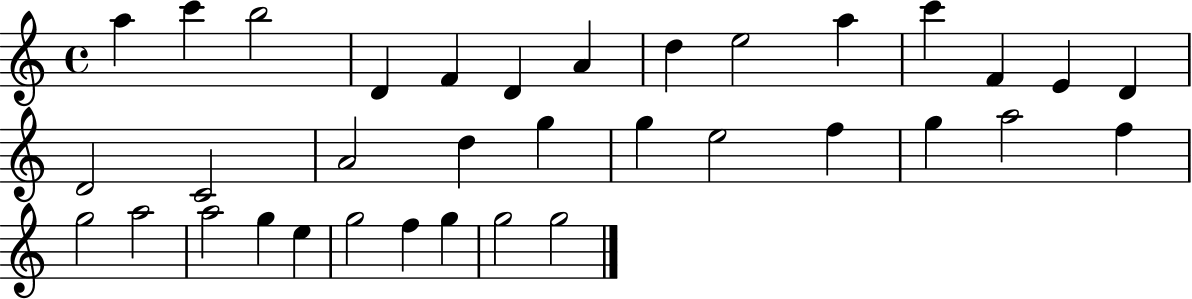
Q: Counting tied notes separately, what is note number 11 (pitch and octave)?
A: C6